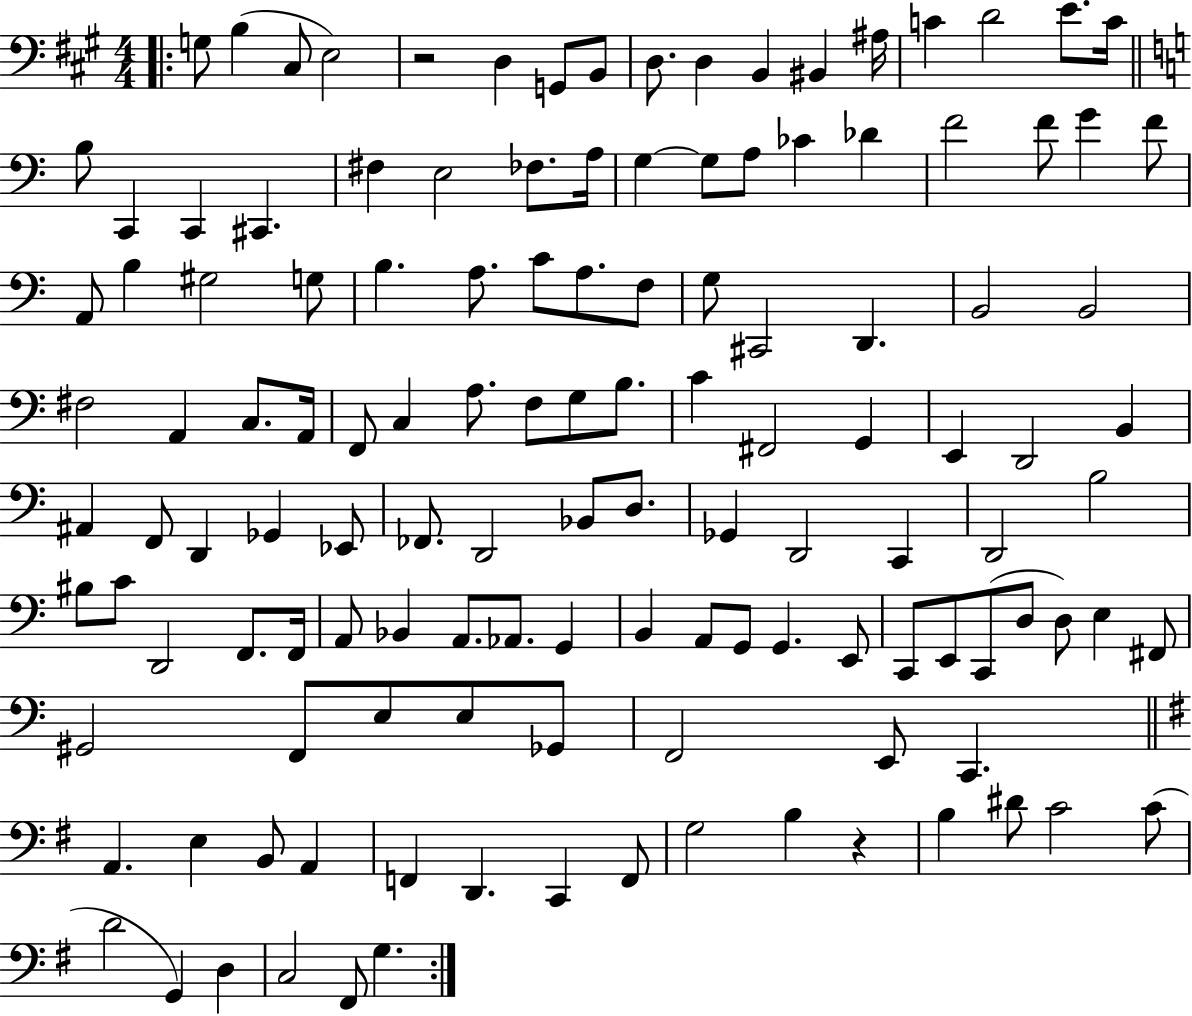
{
  \clef bass
  \numericTimeSignature
  \time 4/4
  \key a \major
  \repeat volta 2 { \bar ".|:" g8 b4( cis8 e2) | r2 d4 g,8 b,8 | d8. d4 b,4 bis,4 ais16 | c'4 d'2 e'8. c'16 | \break \bar "||" \break \key a \minor b8 c,4 c,4 cis,4. | fis4 e2 fes8. a16 | g4~ g8 a8 ces'4 des'4 | f'2 f'8 g'4 f'8 | \break a,8 b4 gis2 g8 | b4. a8. c'8 a8. f8 | g8 cis,2 d,4. | b,2 b,2 | \break fis2 a,4 c8. a,16 | f,8 c4 a8. f8 g8 b8. | c'4 fis,2 g,4 | e,4 d,2 b,4 | \break ais,4 f,8 d,4 ges,4 ees,8 | fes,8. d,2 bes,8 d8. | ges,4 d,2 c,4 | d,2 b2 | \break bis8 c'8 d,2 f,8. f,16 | a,8 bes,4 a,8. aes,8. g,4 | b,4 a,8 g,8 g,4. e,8 | c,8 e,8 c,8( d8 d8) e4 fis,8 | \break gis,2 f,8 e8 e8 ges,8 | f,2 e,8 c,4. | \bar "||" \break \key g \major a,4. e4 b,8 a,4 | f,4 d,4. c,4 f,8 | g2 b4 r4 | b4 dis'8 c'2 c'8( | \break d'2 g,4) d4 | c2 fis,8 g4. | }
}